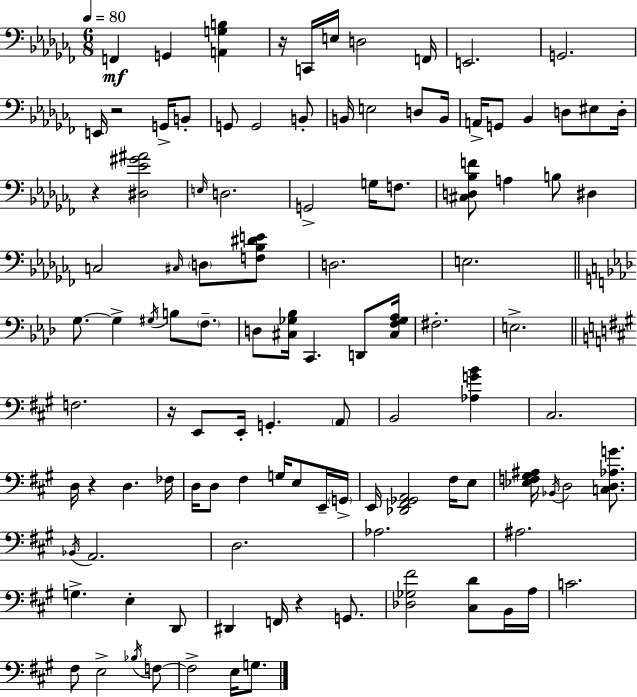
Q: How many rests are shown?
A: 6